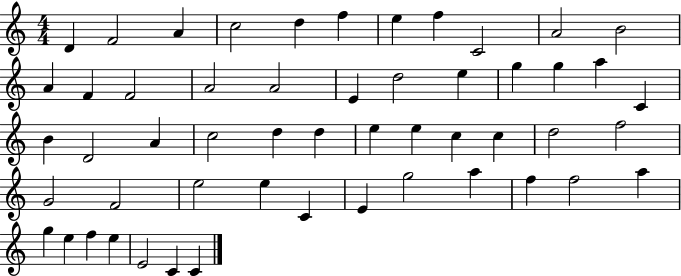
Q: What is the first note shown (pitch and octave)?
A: D4